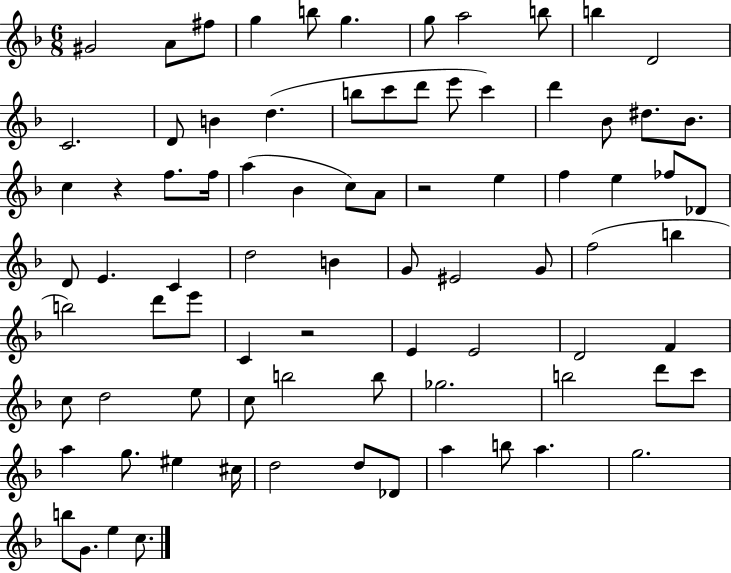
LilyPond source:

{
  \clef treble
  \numericTimeSignature
  \time 6/8
  \key f \major
  gis'2 a'8 fis''8 | g''4 b''8 g''4. | g''8 a''2 b''8 | b''4 d'2 | \break c'2. | d'8 b'4 d''4.( | b''8 c'''8 d'''8 e'''8 c'''4) | d'''4 bes'8 dis''8. bes'8. | \break c''4 r4 f''8. f''16 | a''4( bes'4 c''8) a'8 | r2 e''4 | f''4 e''4 fes''8 des'8 | \break d'8 e'4. c'4 | d''2 b'4 | g'8 eis'2 g'8 | f''2( b''4 | \break b''2) d'''8 e'''8 | c'4 r2 | e'4 e'2 | d'2 f'4 | \break c''8 d''2 e''8 | c''8 b''2 b''8 | ges''2. | b''2 d'''8 c'''8 | \break a''4 g''8. eis''4 cis''16 | d''2 d''8 des'8 | a''4 b''8 a''4. | g''2. | \break b''8 g'8. e''4 c''8. | \bar "|."
}